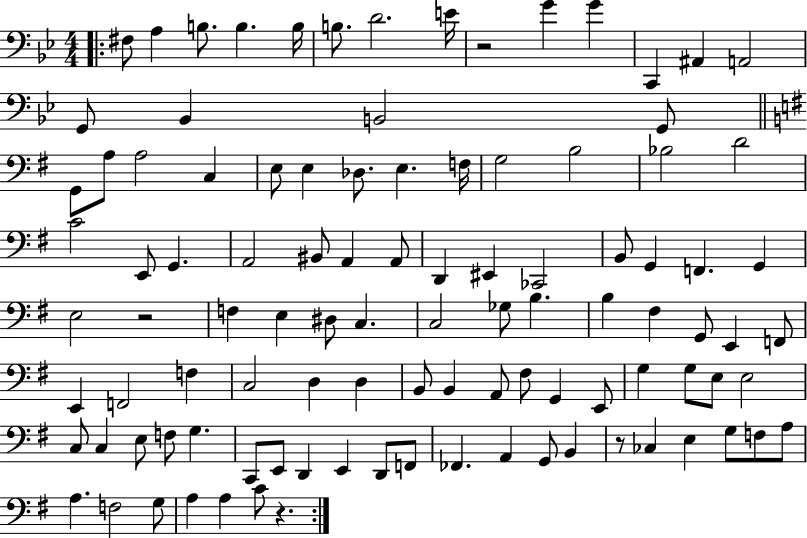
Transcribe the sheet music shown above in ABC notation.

X:1
T:
M:4/4
L:1/8
K:Bb clef=bass
|: ^F, A,2 =B,3/2 =B,3 =B,/2 | =B,3/2 D6 =E/2 | z4 G2 G2 | C,,2 ^A,,2 =A,,4 |
G,, B,,2 =B,,4 G,, ||
K:G clef=bass
G,, A, A,4 C,2 | E, E,2 _D,3/2 E,3 =F,/2 | G,4 B,4 | _B,4 D4 |
C4 E,, G,,3 | A,,4 ^B,, A,,2 A,, | D,,2 ^E,,2 _C,,4 | B,, G,,2 =F,,3 G,,2 |
E,4 z4 | =F,2 E,2 ^D, C,3 | C,4 _G, B,3 | B,2 F,2 G,, E,,2 =F,, |
E,,2 =F,,4 =F,2 | C,4 D,2 D,2 | B,, B,,2 A,, F, G,,2 E,, | G,2 G, E, E,4 |
C, C,2 E, =F, G,3 | C,, E,, D,,2 E,,2 D,, =F,, | _F,,3 A,,2 G,, B,,2 | z _C,2 E,2 G, =F, A, |
A,3 =F,4 G, | A,2 A,2 C z3 :|